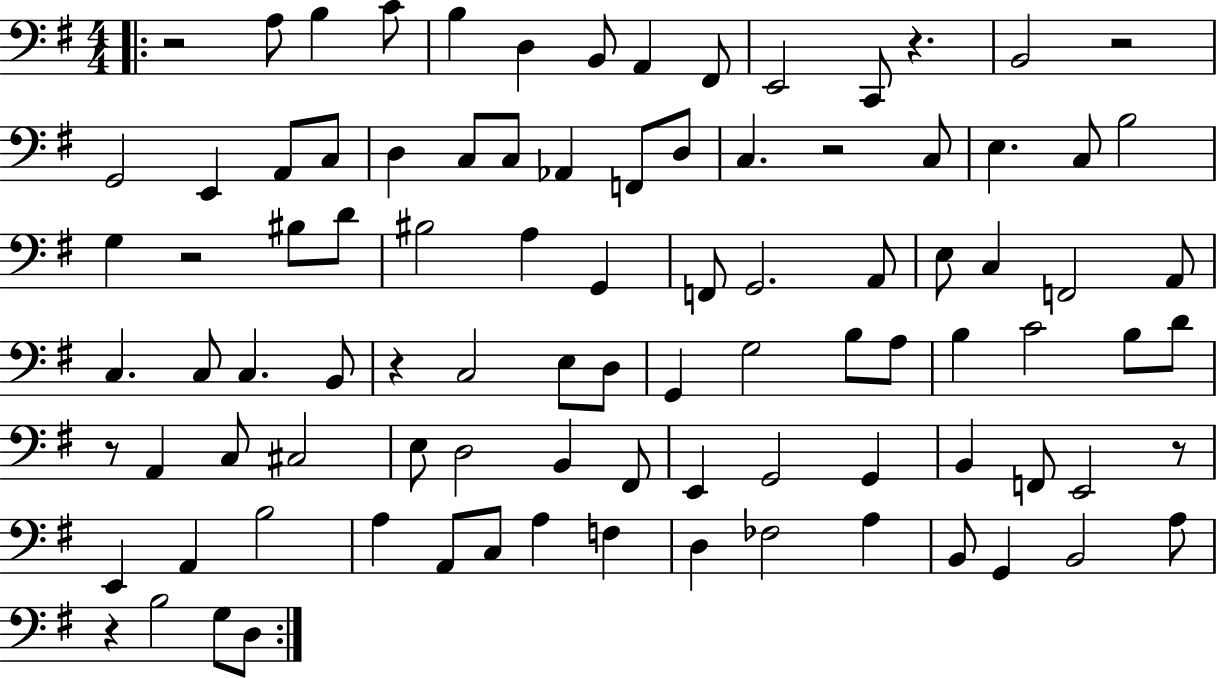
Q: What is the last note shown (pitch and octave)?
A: D3